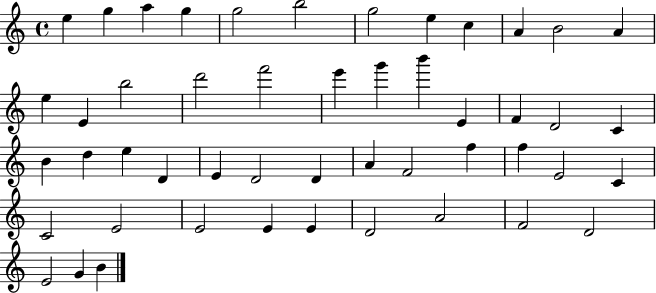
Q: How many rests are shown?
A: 0